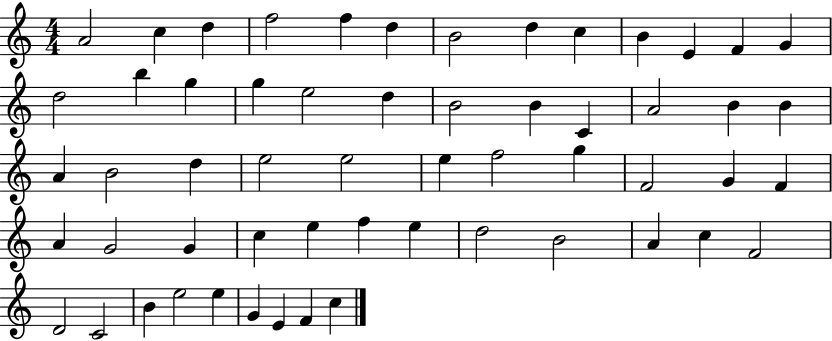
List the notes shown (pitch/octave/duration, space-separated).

A4/h C5/q D5/q F5/h F5/q D5/q B4/h D5/q C5/q B4/q E4/q F4/q G4/q D5/h B5/q G5/q G5/q E5/h D5/q B4/h B4/q C4/q A4/h B4/q B4/q A4/q B4/h D5/q E5/h E5/h E5/q F5/h G5/q F4/h G4/q F4/q A4/q G4/h G4/q C5/q E5/q F5/q E5/q D5/h B4/h A4/q C5/q F4/h D4/h C4/h B4/q E5/h E5/q G4/q E4/q F4/q C5/q